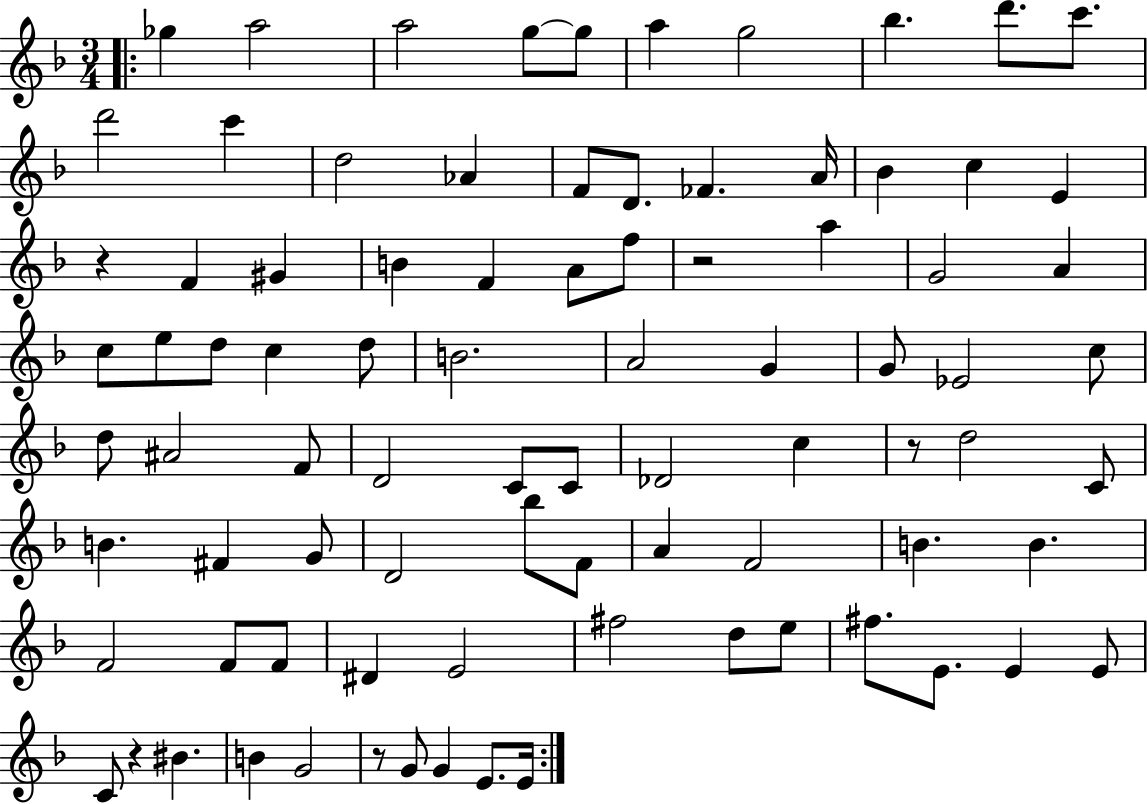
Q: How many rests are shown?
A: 5